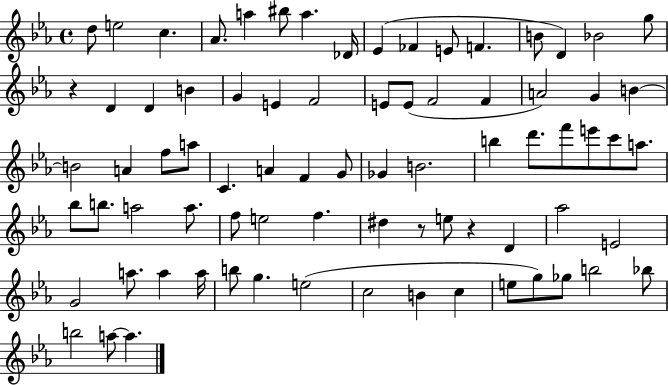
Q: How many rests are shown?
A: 3